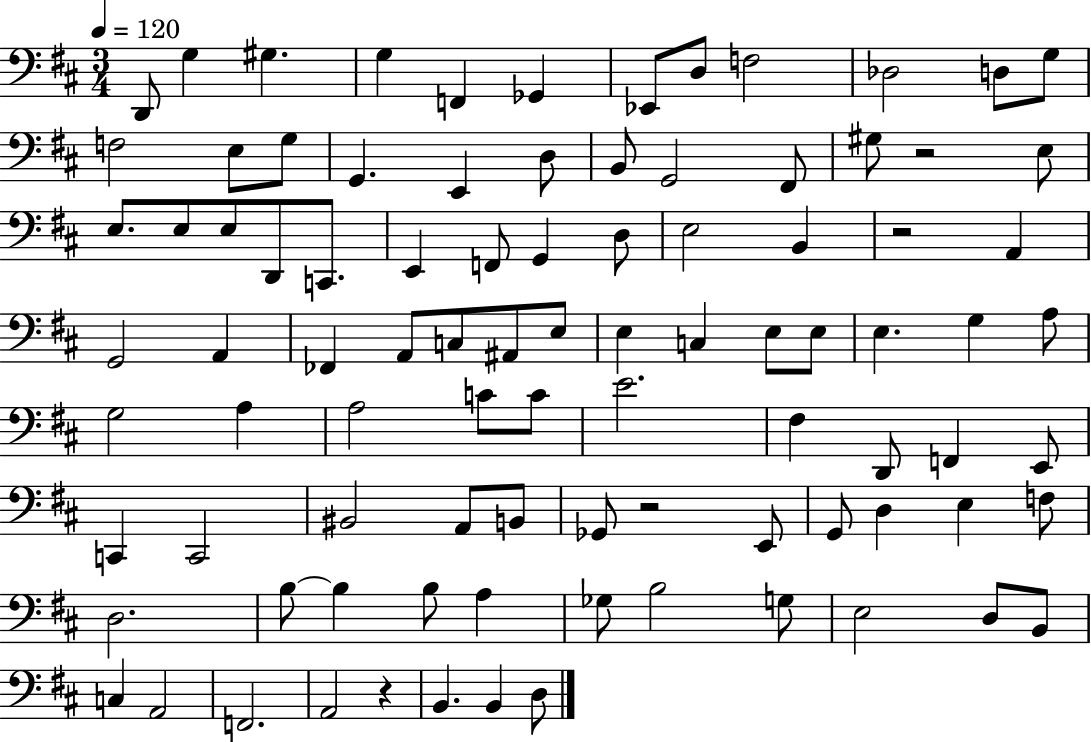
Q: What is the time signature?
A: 3/4